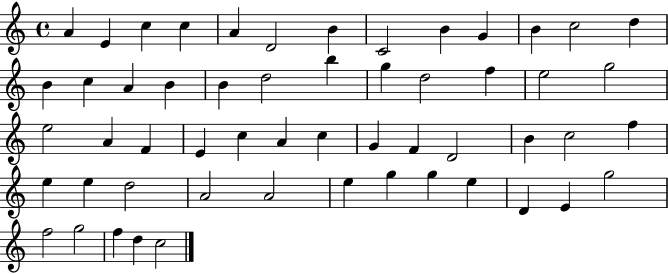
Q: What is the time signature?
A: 4/4